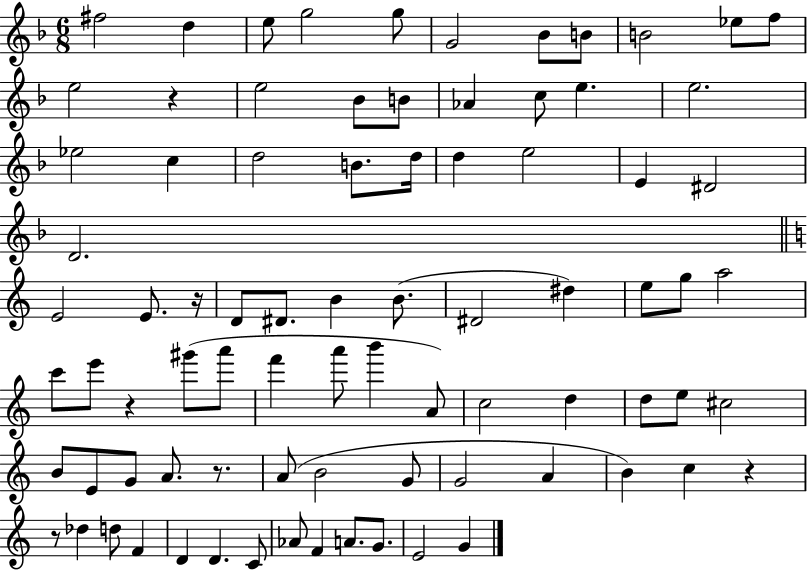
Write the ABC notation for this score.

X:1
T:
M:6/8
L:1/8
K:F
^f4 d2 | e g4 g | G4 B =B | =B4 _e f |
e4 z2 | e4 B =B | _A2 c e3 | e6 |
_e4 c2 | d4 =B3/2 d/2 | d2 e4 | E2 ^D4 |
D6 ||
K:Am
E4 E3/2 z/2 | D ^D3/2 B2 (B3/2 | ^D4 ^d2) | e g a4 |
c' e' z2 (^g' a' | f'2 a' b'2 A) | c4 d2 | d e ^c4 |
B E G A3/2 z3/2 | (A B4 G | G4 A2 | B2) c2 z2 |
z _d2 =d F2 | D2 D3 C | _A F2 =A3/2 G3/2 | E4 G2 |]